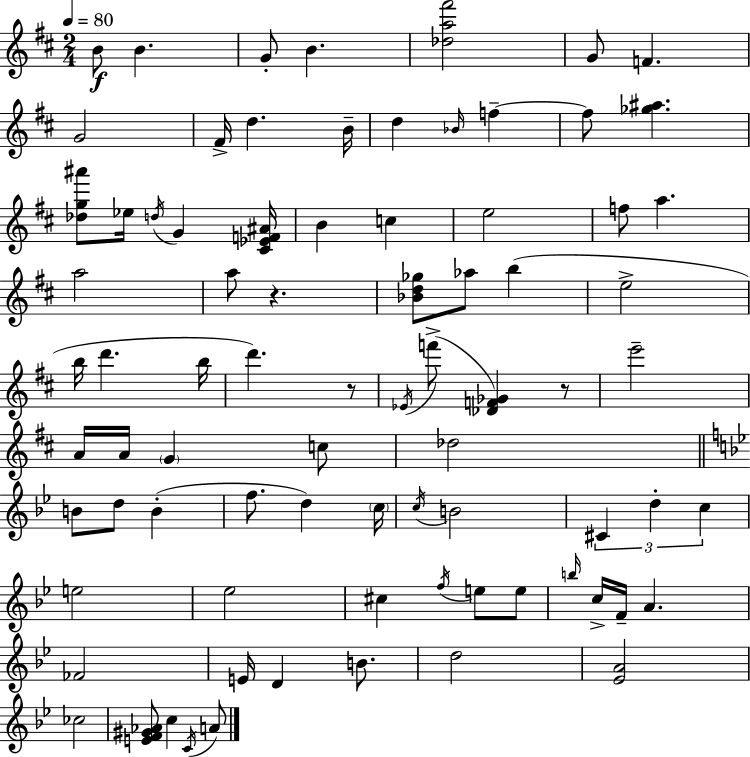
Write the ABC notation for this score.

X:1
T:
M:2/4
L:1/8
Q:1/4=80
K:D
!f!B B3 | .G B3 | [_daf']4 | G =F3 |
G4 | !accent!F/2 d3 !tenuto!B/2 | d2 {_B/2} !tenuto!=f2- | =f [_g^a]3 |
[_dg^a'] _e/2 {/=d/2} G2 [C_E=F^A]/2 | B2 =c2 | e4 | =f a3 |
a4 | a z3 | [_Bd_g] _a (=b2 | !accent!e4 |
b/2 d'3 b/2 | d'3) z | {/_E/2} (!accent!=f' [_D=F_G]2) z | !tenuto!e'4 |
A/2 A/2 G2 =c | _d4 ||
K:Bb
=B d (.=B2 | f3/2 d2) c/2 | {/c/2} =B4 | (3^C2 .d2 =c2 |
=e4 | e4 | ^c2 {/f/2} =e =e | {=b/2} !accent!c/2 !tenuto!F/2 A3 |
_F4 | =E/2 D2 =B3/2 | d4 | [EA]4 |
_c4 | [=EF^G_A] c2 {/C/2} =A |]